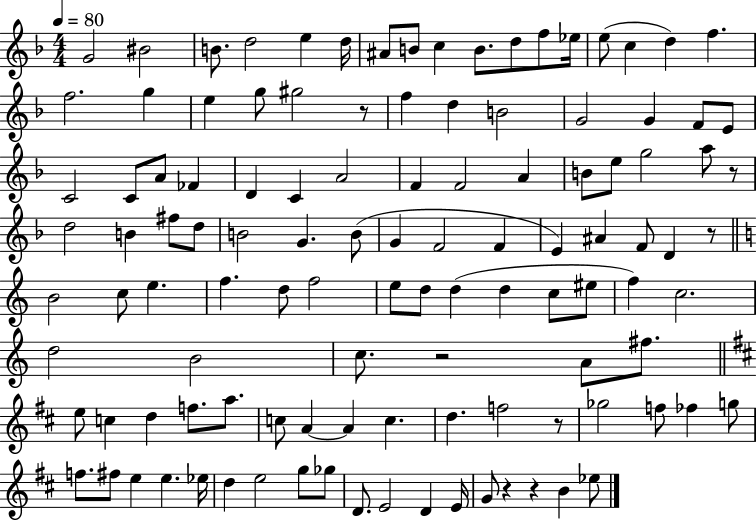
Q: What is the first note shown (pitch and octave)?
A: G4